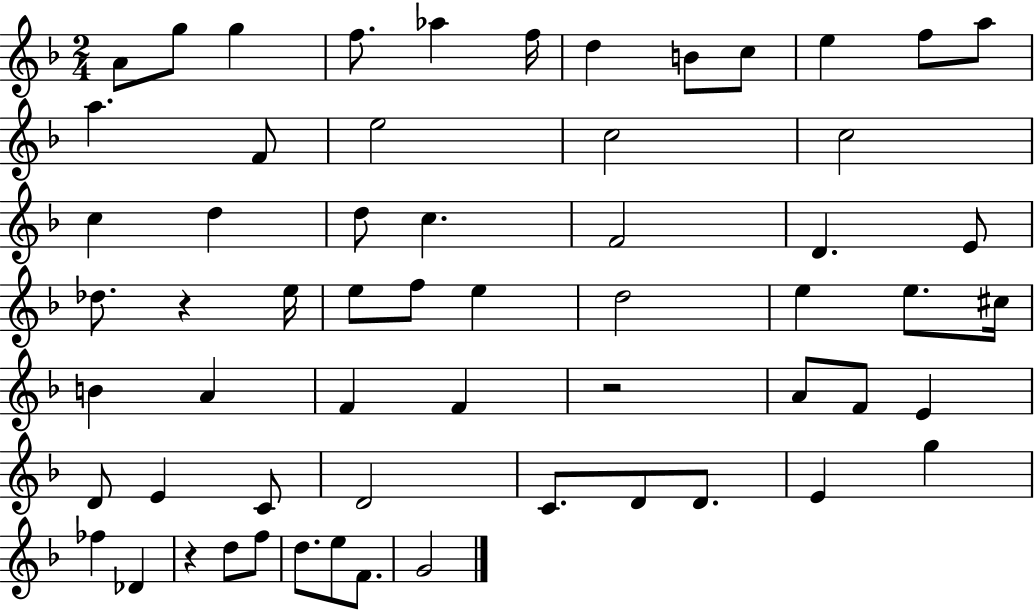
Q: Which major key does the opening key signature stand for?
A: F major